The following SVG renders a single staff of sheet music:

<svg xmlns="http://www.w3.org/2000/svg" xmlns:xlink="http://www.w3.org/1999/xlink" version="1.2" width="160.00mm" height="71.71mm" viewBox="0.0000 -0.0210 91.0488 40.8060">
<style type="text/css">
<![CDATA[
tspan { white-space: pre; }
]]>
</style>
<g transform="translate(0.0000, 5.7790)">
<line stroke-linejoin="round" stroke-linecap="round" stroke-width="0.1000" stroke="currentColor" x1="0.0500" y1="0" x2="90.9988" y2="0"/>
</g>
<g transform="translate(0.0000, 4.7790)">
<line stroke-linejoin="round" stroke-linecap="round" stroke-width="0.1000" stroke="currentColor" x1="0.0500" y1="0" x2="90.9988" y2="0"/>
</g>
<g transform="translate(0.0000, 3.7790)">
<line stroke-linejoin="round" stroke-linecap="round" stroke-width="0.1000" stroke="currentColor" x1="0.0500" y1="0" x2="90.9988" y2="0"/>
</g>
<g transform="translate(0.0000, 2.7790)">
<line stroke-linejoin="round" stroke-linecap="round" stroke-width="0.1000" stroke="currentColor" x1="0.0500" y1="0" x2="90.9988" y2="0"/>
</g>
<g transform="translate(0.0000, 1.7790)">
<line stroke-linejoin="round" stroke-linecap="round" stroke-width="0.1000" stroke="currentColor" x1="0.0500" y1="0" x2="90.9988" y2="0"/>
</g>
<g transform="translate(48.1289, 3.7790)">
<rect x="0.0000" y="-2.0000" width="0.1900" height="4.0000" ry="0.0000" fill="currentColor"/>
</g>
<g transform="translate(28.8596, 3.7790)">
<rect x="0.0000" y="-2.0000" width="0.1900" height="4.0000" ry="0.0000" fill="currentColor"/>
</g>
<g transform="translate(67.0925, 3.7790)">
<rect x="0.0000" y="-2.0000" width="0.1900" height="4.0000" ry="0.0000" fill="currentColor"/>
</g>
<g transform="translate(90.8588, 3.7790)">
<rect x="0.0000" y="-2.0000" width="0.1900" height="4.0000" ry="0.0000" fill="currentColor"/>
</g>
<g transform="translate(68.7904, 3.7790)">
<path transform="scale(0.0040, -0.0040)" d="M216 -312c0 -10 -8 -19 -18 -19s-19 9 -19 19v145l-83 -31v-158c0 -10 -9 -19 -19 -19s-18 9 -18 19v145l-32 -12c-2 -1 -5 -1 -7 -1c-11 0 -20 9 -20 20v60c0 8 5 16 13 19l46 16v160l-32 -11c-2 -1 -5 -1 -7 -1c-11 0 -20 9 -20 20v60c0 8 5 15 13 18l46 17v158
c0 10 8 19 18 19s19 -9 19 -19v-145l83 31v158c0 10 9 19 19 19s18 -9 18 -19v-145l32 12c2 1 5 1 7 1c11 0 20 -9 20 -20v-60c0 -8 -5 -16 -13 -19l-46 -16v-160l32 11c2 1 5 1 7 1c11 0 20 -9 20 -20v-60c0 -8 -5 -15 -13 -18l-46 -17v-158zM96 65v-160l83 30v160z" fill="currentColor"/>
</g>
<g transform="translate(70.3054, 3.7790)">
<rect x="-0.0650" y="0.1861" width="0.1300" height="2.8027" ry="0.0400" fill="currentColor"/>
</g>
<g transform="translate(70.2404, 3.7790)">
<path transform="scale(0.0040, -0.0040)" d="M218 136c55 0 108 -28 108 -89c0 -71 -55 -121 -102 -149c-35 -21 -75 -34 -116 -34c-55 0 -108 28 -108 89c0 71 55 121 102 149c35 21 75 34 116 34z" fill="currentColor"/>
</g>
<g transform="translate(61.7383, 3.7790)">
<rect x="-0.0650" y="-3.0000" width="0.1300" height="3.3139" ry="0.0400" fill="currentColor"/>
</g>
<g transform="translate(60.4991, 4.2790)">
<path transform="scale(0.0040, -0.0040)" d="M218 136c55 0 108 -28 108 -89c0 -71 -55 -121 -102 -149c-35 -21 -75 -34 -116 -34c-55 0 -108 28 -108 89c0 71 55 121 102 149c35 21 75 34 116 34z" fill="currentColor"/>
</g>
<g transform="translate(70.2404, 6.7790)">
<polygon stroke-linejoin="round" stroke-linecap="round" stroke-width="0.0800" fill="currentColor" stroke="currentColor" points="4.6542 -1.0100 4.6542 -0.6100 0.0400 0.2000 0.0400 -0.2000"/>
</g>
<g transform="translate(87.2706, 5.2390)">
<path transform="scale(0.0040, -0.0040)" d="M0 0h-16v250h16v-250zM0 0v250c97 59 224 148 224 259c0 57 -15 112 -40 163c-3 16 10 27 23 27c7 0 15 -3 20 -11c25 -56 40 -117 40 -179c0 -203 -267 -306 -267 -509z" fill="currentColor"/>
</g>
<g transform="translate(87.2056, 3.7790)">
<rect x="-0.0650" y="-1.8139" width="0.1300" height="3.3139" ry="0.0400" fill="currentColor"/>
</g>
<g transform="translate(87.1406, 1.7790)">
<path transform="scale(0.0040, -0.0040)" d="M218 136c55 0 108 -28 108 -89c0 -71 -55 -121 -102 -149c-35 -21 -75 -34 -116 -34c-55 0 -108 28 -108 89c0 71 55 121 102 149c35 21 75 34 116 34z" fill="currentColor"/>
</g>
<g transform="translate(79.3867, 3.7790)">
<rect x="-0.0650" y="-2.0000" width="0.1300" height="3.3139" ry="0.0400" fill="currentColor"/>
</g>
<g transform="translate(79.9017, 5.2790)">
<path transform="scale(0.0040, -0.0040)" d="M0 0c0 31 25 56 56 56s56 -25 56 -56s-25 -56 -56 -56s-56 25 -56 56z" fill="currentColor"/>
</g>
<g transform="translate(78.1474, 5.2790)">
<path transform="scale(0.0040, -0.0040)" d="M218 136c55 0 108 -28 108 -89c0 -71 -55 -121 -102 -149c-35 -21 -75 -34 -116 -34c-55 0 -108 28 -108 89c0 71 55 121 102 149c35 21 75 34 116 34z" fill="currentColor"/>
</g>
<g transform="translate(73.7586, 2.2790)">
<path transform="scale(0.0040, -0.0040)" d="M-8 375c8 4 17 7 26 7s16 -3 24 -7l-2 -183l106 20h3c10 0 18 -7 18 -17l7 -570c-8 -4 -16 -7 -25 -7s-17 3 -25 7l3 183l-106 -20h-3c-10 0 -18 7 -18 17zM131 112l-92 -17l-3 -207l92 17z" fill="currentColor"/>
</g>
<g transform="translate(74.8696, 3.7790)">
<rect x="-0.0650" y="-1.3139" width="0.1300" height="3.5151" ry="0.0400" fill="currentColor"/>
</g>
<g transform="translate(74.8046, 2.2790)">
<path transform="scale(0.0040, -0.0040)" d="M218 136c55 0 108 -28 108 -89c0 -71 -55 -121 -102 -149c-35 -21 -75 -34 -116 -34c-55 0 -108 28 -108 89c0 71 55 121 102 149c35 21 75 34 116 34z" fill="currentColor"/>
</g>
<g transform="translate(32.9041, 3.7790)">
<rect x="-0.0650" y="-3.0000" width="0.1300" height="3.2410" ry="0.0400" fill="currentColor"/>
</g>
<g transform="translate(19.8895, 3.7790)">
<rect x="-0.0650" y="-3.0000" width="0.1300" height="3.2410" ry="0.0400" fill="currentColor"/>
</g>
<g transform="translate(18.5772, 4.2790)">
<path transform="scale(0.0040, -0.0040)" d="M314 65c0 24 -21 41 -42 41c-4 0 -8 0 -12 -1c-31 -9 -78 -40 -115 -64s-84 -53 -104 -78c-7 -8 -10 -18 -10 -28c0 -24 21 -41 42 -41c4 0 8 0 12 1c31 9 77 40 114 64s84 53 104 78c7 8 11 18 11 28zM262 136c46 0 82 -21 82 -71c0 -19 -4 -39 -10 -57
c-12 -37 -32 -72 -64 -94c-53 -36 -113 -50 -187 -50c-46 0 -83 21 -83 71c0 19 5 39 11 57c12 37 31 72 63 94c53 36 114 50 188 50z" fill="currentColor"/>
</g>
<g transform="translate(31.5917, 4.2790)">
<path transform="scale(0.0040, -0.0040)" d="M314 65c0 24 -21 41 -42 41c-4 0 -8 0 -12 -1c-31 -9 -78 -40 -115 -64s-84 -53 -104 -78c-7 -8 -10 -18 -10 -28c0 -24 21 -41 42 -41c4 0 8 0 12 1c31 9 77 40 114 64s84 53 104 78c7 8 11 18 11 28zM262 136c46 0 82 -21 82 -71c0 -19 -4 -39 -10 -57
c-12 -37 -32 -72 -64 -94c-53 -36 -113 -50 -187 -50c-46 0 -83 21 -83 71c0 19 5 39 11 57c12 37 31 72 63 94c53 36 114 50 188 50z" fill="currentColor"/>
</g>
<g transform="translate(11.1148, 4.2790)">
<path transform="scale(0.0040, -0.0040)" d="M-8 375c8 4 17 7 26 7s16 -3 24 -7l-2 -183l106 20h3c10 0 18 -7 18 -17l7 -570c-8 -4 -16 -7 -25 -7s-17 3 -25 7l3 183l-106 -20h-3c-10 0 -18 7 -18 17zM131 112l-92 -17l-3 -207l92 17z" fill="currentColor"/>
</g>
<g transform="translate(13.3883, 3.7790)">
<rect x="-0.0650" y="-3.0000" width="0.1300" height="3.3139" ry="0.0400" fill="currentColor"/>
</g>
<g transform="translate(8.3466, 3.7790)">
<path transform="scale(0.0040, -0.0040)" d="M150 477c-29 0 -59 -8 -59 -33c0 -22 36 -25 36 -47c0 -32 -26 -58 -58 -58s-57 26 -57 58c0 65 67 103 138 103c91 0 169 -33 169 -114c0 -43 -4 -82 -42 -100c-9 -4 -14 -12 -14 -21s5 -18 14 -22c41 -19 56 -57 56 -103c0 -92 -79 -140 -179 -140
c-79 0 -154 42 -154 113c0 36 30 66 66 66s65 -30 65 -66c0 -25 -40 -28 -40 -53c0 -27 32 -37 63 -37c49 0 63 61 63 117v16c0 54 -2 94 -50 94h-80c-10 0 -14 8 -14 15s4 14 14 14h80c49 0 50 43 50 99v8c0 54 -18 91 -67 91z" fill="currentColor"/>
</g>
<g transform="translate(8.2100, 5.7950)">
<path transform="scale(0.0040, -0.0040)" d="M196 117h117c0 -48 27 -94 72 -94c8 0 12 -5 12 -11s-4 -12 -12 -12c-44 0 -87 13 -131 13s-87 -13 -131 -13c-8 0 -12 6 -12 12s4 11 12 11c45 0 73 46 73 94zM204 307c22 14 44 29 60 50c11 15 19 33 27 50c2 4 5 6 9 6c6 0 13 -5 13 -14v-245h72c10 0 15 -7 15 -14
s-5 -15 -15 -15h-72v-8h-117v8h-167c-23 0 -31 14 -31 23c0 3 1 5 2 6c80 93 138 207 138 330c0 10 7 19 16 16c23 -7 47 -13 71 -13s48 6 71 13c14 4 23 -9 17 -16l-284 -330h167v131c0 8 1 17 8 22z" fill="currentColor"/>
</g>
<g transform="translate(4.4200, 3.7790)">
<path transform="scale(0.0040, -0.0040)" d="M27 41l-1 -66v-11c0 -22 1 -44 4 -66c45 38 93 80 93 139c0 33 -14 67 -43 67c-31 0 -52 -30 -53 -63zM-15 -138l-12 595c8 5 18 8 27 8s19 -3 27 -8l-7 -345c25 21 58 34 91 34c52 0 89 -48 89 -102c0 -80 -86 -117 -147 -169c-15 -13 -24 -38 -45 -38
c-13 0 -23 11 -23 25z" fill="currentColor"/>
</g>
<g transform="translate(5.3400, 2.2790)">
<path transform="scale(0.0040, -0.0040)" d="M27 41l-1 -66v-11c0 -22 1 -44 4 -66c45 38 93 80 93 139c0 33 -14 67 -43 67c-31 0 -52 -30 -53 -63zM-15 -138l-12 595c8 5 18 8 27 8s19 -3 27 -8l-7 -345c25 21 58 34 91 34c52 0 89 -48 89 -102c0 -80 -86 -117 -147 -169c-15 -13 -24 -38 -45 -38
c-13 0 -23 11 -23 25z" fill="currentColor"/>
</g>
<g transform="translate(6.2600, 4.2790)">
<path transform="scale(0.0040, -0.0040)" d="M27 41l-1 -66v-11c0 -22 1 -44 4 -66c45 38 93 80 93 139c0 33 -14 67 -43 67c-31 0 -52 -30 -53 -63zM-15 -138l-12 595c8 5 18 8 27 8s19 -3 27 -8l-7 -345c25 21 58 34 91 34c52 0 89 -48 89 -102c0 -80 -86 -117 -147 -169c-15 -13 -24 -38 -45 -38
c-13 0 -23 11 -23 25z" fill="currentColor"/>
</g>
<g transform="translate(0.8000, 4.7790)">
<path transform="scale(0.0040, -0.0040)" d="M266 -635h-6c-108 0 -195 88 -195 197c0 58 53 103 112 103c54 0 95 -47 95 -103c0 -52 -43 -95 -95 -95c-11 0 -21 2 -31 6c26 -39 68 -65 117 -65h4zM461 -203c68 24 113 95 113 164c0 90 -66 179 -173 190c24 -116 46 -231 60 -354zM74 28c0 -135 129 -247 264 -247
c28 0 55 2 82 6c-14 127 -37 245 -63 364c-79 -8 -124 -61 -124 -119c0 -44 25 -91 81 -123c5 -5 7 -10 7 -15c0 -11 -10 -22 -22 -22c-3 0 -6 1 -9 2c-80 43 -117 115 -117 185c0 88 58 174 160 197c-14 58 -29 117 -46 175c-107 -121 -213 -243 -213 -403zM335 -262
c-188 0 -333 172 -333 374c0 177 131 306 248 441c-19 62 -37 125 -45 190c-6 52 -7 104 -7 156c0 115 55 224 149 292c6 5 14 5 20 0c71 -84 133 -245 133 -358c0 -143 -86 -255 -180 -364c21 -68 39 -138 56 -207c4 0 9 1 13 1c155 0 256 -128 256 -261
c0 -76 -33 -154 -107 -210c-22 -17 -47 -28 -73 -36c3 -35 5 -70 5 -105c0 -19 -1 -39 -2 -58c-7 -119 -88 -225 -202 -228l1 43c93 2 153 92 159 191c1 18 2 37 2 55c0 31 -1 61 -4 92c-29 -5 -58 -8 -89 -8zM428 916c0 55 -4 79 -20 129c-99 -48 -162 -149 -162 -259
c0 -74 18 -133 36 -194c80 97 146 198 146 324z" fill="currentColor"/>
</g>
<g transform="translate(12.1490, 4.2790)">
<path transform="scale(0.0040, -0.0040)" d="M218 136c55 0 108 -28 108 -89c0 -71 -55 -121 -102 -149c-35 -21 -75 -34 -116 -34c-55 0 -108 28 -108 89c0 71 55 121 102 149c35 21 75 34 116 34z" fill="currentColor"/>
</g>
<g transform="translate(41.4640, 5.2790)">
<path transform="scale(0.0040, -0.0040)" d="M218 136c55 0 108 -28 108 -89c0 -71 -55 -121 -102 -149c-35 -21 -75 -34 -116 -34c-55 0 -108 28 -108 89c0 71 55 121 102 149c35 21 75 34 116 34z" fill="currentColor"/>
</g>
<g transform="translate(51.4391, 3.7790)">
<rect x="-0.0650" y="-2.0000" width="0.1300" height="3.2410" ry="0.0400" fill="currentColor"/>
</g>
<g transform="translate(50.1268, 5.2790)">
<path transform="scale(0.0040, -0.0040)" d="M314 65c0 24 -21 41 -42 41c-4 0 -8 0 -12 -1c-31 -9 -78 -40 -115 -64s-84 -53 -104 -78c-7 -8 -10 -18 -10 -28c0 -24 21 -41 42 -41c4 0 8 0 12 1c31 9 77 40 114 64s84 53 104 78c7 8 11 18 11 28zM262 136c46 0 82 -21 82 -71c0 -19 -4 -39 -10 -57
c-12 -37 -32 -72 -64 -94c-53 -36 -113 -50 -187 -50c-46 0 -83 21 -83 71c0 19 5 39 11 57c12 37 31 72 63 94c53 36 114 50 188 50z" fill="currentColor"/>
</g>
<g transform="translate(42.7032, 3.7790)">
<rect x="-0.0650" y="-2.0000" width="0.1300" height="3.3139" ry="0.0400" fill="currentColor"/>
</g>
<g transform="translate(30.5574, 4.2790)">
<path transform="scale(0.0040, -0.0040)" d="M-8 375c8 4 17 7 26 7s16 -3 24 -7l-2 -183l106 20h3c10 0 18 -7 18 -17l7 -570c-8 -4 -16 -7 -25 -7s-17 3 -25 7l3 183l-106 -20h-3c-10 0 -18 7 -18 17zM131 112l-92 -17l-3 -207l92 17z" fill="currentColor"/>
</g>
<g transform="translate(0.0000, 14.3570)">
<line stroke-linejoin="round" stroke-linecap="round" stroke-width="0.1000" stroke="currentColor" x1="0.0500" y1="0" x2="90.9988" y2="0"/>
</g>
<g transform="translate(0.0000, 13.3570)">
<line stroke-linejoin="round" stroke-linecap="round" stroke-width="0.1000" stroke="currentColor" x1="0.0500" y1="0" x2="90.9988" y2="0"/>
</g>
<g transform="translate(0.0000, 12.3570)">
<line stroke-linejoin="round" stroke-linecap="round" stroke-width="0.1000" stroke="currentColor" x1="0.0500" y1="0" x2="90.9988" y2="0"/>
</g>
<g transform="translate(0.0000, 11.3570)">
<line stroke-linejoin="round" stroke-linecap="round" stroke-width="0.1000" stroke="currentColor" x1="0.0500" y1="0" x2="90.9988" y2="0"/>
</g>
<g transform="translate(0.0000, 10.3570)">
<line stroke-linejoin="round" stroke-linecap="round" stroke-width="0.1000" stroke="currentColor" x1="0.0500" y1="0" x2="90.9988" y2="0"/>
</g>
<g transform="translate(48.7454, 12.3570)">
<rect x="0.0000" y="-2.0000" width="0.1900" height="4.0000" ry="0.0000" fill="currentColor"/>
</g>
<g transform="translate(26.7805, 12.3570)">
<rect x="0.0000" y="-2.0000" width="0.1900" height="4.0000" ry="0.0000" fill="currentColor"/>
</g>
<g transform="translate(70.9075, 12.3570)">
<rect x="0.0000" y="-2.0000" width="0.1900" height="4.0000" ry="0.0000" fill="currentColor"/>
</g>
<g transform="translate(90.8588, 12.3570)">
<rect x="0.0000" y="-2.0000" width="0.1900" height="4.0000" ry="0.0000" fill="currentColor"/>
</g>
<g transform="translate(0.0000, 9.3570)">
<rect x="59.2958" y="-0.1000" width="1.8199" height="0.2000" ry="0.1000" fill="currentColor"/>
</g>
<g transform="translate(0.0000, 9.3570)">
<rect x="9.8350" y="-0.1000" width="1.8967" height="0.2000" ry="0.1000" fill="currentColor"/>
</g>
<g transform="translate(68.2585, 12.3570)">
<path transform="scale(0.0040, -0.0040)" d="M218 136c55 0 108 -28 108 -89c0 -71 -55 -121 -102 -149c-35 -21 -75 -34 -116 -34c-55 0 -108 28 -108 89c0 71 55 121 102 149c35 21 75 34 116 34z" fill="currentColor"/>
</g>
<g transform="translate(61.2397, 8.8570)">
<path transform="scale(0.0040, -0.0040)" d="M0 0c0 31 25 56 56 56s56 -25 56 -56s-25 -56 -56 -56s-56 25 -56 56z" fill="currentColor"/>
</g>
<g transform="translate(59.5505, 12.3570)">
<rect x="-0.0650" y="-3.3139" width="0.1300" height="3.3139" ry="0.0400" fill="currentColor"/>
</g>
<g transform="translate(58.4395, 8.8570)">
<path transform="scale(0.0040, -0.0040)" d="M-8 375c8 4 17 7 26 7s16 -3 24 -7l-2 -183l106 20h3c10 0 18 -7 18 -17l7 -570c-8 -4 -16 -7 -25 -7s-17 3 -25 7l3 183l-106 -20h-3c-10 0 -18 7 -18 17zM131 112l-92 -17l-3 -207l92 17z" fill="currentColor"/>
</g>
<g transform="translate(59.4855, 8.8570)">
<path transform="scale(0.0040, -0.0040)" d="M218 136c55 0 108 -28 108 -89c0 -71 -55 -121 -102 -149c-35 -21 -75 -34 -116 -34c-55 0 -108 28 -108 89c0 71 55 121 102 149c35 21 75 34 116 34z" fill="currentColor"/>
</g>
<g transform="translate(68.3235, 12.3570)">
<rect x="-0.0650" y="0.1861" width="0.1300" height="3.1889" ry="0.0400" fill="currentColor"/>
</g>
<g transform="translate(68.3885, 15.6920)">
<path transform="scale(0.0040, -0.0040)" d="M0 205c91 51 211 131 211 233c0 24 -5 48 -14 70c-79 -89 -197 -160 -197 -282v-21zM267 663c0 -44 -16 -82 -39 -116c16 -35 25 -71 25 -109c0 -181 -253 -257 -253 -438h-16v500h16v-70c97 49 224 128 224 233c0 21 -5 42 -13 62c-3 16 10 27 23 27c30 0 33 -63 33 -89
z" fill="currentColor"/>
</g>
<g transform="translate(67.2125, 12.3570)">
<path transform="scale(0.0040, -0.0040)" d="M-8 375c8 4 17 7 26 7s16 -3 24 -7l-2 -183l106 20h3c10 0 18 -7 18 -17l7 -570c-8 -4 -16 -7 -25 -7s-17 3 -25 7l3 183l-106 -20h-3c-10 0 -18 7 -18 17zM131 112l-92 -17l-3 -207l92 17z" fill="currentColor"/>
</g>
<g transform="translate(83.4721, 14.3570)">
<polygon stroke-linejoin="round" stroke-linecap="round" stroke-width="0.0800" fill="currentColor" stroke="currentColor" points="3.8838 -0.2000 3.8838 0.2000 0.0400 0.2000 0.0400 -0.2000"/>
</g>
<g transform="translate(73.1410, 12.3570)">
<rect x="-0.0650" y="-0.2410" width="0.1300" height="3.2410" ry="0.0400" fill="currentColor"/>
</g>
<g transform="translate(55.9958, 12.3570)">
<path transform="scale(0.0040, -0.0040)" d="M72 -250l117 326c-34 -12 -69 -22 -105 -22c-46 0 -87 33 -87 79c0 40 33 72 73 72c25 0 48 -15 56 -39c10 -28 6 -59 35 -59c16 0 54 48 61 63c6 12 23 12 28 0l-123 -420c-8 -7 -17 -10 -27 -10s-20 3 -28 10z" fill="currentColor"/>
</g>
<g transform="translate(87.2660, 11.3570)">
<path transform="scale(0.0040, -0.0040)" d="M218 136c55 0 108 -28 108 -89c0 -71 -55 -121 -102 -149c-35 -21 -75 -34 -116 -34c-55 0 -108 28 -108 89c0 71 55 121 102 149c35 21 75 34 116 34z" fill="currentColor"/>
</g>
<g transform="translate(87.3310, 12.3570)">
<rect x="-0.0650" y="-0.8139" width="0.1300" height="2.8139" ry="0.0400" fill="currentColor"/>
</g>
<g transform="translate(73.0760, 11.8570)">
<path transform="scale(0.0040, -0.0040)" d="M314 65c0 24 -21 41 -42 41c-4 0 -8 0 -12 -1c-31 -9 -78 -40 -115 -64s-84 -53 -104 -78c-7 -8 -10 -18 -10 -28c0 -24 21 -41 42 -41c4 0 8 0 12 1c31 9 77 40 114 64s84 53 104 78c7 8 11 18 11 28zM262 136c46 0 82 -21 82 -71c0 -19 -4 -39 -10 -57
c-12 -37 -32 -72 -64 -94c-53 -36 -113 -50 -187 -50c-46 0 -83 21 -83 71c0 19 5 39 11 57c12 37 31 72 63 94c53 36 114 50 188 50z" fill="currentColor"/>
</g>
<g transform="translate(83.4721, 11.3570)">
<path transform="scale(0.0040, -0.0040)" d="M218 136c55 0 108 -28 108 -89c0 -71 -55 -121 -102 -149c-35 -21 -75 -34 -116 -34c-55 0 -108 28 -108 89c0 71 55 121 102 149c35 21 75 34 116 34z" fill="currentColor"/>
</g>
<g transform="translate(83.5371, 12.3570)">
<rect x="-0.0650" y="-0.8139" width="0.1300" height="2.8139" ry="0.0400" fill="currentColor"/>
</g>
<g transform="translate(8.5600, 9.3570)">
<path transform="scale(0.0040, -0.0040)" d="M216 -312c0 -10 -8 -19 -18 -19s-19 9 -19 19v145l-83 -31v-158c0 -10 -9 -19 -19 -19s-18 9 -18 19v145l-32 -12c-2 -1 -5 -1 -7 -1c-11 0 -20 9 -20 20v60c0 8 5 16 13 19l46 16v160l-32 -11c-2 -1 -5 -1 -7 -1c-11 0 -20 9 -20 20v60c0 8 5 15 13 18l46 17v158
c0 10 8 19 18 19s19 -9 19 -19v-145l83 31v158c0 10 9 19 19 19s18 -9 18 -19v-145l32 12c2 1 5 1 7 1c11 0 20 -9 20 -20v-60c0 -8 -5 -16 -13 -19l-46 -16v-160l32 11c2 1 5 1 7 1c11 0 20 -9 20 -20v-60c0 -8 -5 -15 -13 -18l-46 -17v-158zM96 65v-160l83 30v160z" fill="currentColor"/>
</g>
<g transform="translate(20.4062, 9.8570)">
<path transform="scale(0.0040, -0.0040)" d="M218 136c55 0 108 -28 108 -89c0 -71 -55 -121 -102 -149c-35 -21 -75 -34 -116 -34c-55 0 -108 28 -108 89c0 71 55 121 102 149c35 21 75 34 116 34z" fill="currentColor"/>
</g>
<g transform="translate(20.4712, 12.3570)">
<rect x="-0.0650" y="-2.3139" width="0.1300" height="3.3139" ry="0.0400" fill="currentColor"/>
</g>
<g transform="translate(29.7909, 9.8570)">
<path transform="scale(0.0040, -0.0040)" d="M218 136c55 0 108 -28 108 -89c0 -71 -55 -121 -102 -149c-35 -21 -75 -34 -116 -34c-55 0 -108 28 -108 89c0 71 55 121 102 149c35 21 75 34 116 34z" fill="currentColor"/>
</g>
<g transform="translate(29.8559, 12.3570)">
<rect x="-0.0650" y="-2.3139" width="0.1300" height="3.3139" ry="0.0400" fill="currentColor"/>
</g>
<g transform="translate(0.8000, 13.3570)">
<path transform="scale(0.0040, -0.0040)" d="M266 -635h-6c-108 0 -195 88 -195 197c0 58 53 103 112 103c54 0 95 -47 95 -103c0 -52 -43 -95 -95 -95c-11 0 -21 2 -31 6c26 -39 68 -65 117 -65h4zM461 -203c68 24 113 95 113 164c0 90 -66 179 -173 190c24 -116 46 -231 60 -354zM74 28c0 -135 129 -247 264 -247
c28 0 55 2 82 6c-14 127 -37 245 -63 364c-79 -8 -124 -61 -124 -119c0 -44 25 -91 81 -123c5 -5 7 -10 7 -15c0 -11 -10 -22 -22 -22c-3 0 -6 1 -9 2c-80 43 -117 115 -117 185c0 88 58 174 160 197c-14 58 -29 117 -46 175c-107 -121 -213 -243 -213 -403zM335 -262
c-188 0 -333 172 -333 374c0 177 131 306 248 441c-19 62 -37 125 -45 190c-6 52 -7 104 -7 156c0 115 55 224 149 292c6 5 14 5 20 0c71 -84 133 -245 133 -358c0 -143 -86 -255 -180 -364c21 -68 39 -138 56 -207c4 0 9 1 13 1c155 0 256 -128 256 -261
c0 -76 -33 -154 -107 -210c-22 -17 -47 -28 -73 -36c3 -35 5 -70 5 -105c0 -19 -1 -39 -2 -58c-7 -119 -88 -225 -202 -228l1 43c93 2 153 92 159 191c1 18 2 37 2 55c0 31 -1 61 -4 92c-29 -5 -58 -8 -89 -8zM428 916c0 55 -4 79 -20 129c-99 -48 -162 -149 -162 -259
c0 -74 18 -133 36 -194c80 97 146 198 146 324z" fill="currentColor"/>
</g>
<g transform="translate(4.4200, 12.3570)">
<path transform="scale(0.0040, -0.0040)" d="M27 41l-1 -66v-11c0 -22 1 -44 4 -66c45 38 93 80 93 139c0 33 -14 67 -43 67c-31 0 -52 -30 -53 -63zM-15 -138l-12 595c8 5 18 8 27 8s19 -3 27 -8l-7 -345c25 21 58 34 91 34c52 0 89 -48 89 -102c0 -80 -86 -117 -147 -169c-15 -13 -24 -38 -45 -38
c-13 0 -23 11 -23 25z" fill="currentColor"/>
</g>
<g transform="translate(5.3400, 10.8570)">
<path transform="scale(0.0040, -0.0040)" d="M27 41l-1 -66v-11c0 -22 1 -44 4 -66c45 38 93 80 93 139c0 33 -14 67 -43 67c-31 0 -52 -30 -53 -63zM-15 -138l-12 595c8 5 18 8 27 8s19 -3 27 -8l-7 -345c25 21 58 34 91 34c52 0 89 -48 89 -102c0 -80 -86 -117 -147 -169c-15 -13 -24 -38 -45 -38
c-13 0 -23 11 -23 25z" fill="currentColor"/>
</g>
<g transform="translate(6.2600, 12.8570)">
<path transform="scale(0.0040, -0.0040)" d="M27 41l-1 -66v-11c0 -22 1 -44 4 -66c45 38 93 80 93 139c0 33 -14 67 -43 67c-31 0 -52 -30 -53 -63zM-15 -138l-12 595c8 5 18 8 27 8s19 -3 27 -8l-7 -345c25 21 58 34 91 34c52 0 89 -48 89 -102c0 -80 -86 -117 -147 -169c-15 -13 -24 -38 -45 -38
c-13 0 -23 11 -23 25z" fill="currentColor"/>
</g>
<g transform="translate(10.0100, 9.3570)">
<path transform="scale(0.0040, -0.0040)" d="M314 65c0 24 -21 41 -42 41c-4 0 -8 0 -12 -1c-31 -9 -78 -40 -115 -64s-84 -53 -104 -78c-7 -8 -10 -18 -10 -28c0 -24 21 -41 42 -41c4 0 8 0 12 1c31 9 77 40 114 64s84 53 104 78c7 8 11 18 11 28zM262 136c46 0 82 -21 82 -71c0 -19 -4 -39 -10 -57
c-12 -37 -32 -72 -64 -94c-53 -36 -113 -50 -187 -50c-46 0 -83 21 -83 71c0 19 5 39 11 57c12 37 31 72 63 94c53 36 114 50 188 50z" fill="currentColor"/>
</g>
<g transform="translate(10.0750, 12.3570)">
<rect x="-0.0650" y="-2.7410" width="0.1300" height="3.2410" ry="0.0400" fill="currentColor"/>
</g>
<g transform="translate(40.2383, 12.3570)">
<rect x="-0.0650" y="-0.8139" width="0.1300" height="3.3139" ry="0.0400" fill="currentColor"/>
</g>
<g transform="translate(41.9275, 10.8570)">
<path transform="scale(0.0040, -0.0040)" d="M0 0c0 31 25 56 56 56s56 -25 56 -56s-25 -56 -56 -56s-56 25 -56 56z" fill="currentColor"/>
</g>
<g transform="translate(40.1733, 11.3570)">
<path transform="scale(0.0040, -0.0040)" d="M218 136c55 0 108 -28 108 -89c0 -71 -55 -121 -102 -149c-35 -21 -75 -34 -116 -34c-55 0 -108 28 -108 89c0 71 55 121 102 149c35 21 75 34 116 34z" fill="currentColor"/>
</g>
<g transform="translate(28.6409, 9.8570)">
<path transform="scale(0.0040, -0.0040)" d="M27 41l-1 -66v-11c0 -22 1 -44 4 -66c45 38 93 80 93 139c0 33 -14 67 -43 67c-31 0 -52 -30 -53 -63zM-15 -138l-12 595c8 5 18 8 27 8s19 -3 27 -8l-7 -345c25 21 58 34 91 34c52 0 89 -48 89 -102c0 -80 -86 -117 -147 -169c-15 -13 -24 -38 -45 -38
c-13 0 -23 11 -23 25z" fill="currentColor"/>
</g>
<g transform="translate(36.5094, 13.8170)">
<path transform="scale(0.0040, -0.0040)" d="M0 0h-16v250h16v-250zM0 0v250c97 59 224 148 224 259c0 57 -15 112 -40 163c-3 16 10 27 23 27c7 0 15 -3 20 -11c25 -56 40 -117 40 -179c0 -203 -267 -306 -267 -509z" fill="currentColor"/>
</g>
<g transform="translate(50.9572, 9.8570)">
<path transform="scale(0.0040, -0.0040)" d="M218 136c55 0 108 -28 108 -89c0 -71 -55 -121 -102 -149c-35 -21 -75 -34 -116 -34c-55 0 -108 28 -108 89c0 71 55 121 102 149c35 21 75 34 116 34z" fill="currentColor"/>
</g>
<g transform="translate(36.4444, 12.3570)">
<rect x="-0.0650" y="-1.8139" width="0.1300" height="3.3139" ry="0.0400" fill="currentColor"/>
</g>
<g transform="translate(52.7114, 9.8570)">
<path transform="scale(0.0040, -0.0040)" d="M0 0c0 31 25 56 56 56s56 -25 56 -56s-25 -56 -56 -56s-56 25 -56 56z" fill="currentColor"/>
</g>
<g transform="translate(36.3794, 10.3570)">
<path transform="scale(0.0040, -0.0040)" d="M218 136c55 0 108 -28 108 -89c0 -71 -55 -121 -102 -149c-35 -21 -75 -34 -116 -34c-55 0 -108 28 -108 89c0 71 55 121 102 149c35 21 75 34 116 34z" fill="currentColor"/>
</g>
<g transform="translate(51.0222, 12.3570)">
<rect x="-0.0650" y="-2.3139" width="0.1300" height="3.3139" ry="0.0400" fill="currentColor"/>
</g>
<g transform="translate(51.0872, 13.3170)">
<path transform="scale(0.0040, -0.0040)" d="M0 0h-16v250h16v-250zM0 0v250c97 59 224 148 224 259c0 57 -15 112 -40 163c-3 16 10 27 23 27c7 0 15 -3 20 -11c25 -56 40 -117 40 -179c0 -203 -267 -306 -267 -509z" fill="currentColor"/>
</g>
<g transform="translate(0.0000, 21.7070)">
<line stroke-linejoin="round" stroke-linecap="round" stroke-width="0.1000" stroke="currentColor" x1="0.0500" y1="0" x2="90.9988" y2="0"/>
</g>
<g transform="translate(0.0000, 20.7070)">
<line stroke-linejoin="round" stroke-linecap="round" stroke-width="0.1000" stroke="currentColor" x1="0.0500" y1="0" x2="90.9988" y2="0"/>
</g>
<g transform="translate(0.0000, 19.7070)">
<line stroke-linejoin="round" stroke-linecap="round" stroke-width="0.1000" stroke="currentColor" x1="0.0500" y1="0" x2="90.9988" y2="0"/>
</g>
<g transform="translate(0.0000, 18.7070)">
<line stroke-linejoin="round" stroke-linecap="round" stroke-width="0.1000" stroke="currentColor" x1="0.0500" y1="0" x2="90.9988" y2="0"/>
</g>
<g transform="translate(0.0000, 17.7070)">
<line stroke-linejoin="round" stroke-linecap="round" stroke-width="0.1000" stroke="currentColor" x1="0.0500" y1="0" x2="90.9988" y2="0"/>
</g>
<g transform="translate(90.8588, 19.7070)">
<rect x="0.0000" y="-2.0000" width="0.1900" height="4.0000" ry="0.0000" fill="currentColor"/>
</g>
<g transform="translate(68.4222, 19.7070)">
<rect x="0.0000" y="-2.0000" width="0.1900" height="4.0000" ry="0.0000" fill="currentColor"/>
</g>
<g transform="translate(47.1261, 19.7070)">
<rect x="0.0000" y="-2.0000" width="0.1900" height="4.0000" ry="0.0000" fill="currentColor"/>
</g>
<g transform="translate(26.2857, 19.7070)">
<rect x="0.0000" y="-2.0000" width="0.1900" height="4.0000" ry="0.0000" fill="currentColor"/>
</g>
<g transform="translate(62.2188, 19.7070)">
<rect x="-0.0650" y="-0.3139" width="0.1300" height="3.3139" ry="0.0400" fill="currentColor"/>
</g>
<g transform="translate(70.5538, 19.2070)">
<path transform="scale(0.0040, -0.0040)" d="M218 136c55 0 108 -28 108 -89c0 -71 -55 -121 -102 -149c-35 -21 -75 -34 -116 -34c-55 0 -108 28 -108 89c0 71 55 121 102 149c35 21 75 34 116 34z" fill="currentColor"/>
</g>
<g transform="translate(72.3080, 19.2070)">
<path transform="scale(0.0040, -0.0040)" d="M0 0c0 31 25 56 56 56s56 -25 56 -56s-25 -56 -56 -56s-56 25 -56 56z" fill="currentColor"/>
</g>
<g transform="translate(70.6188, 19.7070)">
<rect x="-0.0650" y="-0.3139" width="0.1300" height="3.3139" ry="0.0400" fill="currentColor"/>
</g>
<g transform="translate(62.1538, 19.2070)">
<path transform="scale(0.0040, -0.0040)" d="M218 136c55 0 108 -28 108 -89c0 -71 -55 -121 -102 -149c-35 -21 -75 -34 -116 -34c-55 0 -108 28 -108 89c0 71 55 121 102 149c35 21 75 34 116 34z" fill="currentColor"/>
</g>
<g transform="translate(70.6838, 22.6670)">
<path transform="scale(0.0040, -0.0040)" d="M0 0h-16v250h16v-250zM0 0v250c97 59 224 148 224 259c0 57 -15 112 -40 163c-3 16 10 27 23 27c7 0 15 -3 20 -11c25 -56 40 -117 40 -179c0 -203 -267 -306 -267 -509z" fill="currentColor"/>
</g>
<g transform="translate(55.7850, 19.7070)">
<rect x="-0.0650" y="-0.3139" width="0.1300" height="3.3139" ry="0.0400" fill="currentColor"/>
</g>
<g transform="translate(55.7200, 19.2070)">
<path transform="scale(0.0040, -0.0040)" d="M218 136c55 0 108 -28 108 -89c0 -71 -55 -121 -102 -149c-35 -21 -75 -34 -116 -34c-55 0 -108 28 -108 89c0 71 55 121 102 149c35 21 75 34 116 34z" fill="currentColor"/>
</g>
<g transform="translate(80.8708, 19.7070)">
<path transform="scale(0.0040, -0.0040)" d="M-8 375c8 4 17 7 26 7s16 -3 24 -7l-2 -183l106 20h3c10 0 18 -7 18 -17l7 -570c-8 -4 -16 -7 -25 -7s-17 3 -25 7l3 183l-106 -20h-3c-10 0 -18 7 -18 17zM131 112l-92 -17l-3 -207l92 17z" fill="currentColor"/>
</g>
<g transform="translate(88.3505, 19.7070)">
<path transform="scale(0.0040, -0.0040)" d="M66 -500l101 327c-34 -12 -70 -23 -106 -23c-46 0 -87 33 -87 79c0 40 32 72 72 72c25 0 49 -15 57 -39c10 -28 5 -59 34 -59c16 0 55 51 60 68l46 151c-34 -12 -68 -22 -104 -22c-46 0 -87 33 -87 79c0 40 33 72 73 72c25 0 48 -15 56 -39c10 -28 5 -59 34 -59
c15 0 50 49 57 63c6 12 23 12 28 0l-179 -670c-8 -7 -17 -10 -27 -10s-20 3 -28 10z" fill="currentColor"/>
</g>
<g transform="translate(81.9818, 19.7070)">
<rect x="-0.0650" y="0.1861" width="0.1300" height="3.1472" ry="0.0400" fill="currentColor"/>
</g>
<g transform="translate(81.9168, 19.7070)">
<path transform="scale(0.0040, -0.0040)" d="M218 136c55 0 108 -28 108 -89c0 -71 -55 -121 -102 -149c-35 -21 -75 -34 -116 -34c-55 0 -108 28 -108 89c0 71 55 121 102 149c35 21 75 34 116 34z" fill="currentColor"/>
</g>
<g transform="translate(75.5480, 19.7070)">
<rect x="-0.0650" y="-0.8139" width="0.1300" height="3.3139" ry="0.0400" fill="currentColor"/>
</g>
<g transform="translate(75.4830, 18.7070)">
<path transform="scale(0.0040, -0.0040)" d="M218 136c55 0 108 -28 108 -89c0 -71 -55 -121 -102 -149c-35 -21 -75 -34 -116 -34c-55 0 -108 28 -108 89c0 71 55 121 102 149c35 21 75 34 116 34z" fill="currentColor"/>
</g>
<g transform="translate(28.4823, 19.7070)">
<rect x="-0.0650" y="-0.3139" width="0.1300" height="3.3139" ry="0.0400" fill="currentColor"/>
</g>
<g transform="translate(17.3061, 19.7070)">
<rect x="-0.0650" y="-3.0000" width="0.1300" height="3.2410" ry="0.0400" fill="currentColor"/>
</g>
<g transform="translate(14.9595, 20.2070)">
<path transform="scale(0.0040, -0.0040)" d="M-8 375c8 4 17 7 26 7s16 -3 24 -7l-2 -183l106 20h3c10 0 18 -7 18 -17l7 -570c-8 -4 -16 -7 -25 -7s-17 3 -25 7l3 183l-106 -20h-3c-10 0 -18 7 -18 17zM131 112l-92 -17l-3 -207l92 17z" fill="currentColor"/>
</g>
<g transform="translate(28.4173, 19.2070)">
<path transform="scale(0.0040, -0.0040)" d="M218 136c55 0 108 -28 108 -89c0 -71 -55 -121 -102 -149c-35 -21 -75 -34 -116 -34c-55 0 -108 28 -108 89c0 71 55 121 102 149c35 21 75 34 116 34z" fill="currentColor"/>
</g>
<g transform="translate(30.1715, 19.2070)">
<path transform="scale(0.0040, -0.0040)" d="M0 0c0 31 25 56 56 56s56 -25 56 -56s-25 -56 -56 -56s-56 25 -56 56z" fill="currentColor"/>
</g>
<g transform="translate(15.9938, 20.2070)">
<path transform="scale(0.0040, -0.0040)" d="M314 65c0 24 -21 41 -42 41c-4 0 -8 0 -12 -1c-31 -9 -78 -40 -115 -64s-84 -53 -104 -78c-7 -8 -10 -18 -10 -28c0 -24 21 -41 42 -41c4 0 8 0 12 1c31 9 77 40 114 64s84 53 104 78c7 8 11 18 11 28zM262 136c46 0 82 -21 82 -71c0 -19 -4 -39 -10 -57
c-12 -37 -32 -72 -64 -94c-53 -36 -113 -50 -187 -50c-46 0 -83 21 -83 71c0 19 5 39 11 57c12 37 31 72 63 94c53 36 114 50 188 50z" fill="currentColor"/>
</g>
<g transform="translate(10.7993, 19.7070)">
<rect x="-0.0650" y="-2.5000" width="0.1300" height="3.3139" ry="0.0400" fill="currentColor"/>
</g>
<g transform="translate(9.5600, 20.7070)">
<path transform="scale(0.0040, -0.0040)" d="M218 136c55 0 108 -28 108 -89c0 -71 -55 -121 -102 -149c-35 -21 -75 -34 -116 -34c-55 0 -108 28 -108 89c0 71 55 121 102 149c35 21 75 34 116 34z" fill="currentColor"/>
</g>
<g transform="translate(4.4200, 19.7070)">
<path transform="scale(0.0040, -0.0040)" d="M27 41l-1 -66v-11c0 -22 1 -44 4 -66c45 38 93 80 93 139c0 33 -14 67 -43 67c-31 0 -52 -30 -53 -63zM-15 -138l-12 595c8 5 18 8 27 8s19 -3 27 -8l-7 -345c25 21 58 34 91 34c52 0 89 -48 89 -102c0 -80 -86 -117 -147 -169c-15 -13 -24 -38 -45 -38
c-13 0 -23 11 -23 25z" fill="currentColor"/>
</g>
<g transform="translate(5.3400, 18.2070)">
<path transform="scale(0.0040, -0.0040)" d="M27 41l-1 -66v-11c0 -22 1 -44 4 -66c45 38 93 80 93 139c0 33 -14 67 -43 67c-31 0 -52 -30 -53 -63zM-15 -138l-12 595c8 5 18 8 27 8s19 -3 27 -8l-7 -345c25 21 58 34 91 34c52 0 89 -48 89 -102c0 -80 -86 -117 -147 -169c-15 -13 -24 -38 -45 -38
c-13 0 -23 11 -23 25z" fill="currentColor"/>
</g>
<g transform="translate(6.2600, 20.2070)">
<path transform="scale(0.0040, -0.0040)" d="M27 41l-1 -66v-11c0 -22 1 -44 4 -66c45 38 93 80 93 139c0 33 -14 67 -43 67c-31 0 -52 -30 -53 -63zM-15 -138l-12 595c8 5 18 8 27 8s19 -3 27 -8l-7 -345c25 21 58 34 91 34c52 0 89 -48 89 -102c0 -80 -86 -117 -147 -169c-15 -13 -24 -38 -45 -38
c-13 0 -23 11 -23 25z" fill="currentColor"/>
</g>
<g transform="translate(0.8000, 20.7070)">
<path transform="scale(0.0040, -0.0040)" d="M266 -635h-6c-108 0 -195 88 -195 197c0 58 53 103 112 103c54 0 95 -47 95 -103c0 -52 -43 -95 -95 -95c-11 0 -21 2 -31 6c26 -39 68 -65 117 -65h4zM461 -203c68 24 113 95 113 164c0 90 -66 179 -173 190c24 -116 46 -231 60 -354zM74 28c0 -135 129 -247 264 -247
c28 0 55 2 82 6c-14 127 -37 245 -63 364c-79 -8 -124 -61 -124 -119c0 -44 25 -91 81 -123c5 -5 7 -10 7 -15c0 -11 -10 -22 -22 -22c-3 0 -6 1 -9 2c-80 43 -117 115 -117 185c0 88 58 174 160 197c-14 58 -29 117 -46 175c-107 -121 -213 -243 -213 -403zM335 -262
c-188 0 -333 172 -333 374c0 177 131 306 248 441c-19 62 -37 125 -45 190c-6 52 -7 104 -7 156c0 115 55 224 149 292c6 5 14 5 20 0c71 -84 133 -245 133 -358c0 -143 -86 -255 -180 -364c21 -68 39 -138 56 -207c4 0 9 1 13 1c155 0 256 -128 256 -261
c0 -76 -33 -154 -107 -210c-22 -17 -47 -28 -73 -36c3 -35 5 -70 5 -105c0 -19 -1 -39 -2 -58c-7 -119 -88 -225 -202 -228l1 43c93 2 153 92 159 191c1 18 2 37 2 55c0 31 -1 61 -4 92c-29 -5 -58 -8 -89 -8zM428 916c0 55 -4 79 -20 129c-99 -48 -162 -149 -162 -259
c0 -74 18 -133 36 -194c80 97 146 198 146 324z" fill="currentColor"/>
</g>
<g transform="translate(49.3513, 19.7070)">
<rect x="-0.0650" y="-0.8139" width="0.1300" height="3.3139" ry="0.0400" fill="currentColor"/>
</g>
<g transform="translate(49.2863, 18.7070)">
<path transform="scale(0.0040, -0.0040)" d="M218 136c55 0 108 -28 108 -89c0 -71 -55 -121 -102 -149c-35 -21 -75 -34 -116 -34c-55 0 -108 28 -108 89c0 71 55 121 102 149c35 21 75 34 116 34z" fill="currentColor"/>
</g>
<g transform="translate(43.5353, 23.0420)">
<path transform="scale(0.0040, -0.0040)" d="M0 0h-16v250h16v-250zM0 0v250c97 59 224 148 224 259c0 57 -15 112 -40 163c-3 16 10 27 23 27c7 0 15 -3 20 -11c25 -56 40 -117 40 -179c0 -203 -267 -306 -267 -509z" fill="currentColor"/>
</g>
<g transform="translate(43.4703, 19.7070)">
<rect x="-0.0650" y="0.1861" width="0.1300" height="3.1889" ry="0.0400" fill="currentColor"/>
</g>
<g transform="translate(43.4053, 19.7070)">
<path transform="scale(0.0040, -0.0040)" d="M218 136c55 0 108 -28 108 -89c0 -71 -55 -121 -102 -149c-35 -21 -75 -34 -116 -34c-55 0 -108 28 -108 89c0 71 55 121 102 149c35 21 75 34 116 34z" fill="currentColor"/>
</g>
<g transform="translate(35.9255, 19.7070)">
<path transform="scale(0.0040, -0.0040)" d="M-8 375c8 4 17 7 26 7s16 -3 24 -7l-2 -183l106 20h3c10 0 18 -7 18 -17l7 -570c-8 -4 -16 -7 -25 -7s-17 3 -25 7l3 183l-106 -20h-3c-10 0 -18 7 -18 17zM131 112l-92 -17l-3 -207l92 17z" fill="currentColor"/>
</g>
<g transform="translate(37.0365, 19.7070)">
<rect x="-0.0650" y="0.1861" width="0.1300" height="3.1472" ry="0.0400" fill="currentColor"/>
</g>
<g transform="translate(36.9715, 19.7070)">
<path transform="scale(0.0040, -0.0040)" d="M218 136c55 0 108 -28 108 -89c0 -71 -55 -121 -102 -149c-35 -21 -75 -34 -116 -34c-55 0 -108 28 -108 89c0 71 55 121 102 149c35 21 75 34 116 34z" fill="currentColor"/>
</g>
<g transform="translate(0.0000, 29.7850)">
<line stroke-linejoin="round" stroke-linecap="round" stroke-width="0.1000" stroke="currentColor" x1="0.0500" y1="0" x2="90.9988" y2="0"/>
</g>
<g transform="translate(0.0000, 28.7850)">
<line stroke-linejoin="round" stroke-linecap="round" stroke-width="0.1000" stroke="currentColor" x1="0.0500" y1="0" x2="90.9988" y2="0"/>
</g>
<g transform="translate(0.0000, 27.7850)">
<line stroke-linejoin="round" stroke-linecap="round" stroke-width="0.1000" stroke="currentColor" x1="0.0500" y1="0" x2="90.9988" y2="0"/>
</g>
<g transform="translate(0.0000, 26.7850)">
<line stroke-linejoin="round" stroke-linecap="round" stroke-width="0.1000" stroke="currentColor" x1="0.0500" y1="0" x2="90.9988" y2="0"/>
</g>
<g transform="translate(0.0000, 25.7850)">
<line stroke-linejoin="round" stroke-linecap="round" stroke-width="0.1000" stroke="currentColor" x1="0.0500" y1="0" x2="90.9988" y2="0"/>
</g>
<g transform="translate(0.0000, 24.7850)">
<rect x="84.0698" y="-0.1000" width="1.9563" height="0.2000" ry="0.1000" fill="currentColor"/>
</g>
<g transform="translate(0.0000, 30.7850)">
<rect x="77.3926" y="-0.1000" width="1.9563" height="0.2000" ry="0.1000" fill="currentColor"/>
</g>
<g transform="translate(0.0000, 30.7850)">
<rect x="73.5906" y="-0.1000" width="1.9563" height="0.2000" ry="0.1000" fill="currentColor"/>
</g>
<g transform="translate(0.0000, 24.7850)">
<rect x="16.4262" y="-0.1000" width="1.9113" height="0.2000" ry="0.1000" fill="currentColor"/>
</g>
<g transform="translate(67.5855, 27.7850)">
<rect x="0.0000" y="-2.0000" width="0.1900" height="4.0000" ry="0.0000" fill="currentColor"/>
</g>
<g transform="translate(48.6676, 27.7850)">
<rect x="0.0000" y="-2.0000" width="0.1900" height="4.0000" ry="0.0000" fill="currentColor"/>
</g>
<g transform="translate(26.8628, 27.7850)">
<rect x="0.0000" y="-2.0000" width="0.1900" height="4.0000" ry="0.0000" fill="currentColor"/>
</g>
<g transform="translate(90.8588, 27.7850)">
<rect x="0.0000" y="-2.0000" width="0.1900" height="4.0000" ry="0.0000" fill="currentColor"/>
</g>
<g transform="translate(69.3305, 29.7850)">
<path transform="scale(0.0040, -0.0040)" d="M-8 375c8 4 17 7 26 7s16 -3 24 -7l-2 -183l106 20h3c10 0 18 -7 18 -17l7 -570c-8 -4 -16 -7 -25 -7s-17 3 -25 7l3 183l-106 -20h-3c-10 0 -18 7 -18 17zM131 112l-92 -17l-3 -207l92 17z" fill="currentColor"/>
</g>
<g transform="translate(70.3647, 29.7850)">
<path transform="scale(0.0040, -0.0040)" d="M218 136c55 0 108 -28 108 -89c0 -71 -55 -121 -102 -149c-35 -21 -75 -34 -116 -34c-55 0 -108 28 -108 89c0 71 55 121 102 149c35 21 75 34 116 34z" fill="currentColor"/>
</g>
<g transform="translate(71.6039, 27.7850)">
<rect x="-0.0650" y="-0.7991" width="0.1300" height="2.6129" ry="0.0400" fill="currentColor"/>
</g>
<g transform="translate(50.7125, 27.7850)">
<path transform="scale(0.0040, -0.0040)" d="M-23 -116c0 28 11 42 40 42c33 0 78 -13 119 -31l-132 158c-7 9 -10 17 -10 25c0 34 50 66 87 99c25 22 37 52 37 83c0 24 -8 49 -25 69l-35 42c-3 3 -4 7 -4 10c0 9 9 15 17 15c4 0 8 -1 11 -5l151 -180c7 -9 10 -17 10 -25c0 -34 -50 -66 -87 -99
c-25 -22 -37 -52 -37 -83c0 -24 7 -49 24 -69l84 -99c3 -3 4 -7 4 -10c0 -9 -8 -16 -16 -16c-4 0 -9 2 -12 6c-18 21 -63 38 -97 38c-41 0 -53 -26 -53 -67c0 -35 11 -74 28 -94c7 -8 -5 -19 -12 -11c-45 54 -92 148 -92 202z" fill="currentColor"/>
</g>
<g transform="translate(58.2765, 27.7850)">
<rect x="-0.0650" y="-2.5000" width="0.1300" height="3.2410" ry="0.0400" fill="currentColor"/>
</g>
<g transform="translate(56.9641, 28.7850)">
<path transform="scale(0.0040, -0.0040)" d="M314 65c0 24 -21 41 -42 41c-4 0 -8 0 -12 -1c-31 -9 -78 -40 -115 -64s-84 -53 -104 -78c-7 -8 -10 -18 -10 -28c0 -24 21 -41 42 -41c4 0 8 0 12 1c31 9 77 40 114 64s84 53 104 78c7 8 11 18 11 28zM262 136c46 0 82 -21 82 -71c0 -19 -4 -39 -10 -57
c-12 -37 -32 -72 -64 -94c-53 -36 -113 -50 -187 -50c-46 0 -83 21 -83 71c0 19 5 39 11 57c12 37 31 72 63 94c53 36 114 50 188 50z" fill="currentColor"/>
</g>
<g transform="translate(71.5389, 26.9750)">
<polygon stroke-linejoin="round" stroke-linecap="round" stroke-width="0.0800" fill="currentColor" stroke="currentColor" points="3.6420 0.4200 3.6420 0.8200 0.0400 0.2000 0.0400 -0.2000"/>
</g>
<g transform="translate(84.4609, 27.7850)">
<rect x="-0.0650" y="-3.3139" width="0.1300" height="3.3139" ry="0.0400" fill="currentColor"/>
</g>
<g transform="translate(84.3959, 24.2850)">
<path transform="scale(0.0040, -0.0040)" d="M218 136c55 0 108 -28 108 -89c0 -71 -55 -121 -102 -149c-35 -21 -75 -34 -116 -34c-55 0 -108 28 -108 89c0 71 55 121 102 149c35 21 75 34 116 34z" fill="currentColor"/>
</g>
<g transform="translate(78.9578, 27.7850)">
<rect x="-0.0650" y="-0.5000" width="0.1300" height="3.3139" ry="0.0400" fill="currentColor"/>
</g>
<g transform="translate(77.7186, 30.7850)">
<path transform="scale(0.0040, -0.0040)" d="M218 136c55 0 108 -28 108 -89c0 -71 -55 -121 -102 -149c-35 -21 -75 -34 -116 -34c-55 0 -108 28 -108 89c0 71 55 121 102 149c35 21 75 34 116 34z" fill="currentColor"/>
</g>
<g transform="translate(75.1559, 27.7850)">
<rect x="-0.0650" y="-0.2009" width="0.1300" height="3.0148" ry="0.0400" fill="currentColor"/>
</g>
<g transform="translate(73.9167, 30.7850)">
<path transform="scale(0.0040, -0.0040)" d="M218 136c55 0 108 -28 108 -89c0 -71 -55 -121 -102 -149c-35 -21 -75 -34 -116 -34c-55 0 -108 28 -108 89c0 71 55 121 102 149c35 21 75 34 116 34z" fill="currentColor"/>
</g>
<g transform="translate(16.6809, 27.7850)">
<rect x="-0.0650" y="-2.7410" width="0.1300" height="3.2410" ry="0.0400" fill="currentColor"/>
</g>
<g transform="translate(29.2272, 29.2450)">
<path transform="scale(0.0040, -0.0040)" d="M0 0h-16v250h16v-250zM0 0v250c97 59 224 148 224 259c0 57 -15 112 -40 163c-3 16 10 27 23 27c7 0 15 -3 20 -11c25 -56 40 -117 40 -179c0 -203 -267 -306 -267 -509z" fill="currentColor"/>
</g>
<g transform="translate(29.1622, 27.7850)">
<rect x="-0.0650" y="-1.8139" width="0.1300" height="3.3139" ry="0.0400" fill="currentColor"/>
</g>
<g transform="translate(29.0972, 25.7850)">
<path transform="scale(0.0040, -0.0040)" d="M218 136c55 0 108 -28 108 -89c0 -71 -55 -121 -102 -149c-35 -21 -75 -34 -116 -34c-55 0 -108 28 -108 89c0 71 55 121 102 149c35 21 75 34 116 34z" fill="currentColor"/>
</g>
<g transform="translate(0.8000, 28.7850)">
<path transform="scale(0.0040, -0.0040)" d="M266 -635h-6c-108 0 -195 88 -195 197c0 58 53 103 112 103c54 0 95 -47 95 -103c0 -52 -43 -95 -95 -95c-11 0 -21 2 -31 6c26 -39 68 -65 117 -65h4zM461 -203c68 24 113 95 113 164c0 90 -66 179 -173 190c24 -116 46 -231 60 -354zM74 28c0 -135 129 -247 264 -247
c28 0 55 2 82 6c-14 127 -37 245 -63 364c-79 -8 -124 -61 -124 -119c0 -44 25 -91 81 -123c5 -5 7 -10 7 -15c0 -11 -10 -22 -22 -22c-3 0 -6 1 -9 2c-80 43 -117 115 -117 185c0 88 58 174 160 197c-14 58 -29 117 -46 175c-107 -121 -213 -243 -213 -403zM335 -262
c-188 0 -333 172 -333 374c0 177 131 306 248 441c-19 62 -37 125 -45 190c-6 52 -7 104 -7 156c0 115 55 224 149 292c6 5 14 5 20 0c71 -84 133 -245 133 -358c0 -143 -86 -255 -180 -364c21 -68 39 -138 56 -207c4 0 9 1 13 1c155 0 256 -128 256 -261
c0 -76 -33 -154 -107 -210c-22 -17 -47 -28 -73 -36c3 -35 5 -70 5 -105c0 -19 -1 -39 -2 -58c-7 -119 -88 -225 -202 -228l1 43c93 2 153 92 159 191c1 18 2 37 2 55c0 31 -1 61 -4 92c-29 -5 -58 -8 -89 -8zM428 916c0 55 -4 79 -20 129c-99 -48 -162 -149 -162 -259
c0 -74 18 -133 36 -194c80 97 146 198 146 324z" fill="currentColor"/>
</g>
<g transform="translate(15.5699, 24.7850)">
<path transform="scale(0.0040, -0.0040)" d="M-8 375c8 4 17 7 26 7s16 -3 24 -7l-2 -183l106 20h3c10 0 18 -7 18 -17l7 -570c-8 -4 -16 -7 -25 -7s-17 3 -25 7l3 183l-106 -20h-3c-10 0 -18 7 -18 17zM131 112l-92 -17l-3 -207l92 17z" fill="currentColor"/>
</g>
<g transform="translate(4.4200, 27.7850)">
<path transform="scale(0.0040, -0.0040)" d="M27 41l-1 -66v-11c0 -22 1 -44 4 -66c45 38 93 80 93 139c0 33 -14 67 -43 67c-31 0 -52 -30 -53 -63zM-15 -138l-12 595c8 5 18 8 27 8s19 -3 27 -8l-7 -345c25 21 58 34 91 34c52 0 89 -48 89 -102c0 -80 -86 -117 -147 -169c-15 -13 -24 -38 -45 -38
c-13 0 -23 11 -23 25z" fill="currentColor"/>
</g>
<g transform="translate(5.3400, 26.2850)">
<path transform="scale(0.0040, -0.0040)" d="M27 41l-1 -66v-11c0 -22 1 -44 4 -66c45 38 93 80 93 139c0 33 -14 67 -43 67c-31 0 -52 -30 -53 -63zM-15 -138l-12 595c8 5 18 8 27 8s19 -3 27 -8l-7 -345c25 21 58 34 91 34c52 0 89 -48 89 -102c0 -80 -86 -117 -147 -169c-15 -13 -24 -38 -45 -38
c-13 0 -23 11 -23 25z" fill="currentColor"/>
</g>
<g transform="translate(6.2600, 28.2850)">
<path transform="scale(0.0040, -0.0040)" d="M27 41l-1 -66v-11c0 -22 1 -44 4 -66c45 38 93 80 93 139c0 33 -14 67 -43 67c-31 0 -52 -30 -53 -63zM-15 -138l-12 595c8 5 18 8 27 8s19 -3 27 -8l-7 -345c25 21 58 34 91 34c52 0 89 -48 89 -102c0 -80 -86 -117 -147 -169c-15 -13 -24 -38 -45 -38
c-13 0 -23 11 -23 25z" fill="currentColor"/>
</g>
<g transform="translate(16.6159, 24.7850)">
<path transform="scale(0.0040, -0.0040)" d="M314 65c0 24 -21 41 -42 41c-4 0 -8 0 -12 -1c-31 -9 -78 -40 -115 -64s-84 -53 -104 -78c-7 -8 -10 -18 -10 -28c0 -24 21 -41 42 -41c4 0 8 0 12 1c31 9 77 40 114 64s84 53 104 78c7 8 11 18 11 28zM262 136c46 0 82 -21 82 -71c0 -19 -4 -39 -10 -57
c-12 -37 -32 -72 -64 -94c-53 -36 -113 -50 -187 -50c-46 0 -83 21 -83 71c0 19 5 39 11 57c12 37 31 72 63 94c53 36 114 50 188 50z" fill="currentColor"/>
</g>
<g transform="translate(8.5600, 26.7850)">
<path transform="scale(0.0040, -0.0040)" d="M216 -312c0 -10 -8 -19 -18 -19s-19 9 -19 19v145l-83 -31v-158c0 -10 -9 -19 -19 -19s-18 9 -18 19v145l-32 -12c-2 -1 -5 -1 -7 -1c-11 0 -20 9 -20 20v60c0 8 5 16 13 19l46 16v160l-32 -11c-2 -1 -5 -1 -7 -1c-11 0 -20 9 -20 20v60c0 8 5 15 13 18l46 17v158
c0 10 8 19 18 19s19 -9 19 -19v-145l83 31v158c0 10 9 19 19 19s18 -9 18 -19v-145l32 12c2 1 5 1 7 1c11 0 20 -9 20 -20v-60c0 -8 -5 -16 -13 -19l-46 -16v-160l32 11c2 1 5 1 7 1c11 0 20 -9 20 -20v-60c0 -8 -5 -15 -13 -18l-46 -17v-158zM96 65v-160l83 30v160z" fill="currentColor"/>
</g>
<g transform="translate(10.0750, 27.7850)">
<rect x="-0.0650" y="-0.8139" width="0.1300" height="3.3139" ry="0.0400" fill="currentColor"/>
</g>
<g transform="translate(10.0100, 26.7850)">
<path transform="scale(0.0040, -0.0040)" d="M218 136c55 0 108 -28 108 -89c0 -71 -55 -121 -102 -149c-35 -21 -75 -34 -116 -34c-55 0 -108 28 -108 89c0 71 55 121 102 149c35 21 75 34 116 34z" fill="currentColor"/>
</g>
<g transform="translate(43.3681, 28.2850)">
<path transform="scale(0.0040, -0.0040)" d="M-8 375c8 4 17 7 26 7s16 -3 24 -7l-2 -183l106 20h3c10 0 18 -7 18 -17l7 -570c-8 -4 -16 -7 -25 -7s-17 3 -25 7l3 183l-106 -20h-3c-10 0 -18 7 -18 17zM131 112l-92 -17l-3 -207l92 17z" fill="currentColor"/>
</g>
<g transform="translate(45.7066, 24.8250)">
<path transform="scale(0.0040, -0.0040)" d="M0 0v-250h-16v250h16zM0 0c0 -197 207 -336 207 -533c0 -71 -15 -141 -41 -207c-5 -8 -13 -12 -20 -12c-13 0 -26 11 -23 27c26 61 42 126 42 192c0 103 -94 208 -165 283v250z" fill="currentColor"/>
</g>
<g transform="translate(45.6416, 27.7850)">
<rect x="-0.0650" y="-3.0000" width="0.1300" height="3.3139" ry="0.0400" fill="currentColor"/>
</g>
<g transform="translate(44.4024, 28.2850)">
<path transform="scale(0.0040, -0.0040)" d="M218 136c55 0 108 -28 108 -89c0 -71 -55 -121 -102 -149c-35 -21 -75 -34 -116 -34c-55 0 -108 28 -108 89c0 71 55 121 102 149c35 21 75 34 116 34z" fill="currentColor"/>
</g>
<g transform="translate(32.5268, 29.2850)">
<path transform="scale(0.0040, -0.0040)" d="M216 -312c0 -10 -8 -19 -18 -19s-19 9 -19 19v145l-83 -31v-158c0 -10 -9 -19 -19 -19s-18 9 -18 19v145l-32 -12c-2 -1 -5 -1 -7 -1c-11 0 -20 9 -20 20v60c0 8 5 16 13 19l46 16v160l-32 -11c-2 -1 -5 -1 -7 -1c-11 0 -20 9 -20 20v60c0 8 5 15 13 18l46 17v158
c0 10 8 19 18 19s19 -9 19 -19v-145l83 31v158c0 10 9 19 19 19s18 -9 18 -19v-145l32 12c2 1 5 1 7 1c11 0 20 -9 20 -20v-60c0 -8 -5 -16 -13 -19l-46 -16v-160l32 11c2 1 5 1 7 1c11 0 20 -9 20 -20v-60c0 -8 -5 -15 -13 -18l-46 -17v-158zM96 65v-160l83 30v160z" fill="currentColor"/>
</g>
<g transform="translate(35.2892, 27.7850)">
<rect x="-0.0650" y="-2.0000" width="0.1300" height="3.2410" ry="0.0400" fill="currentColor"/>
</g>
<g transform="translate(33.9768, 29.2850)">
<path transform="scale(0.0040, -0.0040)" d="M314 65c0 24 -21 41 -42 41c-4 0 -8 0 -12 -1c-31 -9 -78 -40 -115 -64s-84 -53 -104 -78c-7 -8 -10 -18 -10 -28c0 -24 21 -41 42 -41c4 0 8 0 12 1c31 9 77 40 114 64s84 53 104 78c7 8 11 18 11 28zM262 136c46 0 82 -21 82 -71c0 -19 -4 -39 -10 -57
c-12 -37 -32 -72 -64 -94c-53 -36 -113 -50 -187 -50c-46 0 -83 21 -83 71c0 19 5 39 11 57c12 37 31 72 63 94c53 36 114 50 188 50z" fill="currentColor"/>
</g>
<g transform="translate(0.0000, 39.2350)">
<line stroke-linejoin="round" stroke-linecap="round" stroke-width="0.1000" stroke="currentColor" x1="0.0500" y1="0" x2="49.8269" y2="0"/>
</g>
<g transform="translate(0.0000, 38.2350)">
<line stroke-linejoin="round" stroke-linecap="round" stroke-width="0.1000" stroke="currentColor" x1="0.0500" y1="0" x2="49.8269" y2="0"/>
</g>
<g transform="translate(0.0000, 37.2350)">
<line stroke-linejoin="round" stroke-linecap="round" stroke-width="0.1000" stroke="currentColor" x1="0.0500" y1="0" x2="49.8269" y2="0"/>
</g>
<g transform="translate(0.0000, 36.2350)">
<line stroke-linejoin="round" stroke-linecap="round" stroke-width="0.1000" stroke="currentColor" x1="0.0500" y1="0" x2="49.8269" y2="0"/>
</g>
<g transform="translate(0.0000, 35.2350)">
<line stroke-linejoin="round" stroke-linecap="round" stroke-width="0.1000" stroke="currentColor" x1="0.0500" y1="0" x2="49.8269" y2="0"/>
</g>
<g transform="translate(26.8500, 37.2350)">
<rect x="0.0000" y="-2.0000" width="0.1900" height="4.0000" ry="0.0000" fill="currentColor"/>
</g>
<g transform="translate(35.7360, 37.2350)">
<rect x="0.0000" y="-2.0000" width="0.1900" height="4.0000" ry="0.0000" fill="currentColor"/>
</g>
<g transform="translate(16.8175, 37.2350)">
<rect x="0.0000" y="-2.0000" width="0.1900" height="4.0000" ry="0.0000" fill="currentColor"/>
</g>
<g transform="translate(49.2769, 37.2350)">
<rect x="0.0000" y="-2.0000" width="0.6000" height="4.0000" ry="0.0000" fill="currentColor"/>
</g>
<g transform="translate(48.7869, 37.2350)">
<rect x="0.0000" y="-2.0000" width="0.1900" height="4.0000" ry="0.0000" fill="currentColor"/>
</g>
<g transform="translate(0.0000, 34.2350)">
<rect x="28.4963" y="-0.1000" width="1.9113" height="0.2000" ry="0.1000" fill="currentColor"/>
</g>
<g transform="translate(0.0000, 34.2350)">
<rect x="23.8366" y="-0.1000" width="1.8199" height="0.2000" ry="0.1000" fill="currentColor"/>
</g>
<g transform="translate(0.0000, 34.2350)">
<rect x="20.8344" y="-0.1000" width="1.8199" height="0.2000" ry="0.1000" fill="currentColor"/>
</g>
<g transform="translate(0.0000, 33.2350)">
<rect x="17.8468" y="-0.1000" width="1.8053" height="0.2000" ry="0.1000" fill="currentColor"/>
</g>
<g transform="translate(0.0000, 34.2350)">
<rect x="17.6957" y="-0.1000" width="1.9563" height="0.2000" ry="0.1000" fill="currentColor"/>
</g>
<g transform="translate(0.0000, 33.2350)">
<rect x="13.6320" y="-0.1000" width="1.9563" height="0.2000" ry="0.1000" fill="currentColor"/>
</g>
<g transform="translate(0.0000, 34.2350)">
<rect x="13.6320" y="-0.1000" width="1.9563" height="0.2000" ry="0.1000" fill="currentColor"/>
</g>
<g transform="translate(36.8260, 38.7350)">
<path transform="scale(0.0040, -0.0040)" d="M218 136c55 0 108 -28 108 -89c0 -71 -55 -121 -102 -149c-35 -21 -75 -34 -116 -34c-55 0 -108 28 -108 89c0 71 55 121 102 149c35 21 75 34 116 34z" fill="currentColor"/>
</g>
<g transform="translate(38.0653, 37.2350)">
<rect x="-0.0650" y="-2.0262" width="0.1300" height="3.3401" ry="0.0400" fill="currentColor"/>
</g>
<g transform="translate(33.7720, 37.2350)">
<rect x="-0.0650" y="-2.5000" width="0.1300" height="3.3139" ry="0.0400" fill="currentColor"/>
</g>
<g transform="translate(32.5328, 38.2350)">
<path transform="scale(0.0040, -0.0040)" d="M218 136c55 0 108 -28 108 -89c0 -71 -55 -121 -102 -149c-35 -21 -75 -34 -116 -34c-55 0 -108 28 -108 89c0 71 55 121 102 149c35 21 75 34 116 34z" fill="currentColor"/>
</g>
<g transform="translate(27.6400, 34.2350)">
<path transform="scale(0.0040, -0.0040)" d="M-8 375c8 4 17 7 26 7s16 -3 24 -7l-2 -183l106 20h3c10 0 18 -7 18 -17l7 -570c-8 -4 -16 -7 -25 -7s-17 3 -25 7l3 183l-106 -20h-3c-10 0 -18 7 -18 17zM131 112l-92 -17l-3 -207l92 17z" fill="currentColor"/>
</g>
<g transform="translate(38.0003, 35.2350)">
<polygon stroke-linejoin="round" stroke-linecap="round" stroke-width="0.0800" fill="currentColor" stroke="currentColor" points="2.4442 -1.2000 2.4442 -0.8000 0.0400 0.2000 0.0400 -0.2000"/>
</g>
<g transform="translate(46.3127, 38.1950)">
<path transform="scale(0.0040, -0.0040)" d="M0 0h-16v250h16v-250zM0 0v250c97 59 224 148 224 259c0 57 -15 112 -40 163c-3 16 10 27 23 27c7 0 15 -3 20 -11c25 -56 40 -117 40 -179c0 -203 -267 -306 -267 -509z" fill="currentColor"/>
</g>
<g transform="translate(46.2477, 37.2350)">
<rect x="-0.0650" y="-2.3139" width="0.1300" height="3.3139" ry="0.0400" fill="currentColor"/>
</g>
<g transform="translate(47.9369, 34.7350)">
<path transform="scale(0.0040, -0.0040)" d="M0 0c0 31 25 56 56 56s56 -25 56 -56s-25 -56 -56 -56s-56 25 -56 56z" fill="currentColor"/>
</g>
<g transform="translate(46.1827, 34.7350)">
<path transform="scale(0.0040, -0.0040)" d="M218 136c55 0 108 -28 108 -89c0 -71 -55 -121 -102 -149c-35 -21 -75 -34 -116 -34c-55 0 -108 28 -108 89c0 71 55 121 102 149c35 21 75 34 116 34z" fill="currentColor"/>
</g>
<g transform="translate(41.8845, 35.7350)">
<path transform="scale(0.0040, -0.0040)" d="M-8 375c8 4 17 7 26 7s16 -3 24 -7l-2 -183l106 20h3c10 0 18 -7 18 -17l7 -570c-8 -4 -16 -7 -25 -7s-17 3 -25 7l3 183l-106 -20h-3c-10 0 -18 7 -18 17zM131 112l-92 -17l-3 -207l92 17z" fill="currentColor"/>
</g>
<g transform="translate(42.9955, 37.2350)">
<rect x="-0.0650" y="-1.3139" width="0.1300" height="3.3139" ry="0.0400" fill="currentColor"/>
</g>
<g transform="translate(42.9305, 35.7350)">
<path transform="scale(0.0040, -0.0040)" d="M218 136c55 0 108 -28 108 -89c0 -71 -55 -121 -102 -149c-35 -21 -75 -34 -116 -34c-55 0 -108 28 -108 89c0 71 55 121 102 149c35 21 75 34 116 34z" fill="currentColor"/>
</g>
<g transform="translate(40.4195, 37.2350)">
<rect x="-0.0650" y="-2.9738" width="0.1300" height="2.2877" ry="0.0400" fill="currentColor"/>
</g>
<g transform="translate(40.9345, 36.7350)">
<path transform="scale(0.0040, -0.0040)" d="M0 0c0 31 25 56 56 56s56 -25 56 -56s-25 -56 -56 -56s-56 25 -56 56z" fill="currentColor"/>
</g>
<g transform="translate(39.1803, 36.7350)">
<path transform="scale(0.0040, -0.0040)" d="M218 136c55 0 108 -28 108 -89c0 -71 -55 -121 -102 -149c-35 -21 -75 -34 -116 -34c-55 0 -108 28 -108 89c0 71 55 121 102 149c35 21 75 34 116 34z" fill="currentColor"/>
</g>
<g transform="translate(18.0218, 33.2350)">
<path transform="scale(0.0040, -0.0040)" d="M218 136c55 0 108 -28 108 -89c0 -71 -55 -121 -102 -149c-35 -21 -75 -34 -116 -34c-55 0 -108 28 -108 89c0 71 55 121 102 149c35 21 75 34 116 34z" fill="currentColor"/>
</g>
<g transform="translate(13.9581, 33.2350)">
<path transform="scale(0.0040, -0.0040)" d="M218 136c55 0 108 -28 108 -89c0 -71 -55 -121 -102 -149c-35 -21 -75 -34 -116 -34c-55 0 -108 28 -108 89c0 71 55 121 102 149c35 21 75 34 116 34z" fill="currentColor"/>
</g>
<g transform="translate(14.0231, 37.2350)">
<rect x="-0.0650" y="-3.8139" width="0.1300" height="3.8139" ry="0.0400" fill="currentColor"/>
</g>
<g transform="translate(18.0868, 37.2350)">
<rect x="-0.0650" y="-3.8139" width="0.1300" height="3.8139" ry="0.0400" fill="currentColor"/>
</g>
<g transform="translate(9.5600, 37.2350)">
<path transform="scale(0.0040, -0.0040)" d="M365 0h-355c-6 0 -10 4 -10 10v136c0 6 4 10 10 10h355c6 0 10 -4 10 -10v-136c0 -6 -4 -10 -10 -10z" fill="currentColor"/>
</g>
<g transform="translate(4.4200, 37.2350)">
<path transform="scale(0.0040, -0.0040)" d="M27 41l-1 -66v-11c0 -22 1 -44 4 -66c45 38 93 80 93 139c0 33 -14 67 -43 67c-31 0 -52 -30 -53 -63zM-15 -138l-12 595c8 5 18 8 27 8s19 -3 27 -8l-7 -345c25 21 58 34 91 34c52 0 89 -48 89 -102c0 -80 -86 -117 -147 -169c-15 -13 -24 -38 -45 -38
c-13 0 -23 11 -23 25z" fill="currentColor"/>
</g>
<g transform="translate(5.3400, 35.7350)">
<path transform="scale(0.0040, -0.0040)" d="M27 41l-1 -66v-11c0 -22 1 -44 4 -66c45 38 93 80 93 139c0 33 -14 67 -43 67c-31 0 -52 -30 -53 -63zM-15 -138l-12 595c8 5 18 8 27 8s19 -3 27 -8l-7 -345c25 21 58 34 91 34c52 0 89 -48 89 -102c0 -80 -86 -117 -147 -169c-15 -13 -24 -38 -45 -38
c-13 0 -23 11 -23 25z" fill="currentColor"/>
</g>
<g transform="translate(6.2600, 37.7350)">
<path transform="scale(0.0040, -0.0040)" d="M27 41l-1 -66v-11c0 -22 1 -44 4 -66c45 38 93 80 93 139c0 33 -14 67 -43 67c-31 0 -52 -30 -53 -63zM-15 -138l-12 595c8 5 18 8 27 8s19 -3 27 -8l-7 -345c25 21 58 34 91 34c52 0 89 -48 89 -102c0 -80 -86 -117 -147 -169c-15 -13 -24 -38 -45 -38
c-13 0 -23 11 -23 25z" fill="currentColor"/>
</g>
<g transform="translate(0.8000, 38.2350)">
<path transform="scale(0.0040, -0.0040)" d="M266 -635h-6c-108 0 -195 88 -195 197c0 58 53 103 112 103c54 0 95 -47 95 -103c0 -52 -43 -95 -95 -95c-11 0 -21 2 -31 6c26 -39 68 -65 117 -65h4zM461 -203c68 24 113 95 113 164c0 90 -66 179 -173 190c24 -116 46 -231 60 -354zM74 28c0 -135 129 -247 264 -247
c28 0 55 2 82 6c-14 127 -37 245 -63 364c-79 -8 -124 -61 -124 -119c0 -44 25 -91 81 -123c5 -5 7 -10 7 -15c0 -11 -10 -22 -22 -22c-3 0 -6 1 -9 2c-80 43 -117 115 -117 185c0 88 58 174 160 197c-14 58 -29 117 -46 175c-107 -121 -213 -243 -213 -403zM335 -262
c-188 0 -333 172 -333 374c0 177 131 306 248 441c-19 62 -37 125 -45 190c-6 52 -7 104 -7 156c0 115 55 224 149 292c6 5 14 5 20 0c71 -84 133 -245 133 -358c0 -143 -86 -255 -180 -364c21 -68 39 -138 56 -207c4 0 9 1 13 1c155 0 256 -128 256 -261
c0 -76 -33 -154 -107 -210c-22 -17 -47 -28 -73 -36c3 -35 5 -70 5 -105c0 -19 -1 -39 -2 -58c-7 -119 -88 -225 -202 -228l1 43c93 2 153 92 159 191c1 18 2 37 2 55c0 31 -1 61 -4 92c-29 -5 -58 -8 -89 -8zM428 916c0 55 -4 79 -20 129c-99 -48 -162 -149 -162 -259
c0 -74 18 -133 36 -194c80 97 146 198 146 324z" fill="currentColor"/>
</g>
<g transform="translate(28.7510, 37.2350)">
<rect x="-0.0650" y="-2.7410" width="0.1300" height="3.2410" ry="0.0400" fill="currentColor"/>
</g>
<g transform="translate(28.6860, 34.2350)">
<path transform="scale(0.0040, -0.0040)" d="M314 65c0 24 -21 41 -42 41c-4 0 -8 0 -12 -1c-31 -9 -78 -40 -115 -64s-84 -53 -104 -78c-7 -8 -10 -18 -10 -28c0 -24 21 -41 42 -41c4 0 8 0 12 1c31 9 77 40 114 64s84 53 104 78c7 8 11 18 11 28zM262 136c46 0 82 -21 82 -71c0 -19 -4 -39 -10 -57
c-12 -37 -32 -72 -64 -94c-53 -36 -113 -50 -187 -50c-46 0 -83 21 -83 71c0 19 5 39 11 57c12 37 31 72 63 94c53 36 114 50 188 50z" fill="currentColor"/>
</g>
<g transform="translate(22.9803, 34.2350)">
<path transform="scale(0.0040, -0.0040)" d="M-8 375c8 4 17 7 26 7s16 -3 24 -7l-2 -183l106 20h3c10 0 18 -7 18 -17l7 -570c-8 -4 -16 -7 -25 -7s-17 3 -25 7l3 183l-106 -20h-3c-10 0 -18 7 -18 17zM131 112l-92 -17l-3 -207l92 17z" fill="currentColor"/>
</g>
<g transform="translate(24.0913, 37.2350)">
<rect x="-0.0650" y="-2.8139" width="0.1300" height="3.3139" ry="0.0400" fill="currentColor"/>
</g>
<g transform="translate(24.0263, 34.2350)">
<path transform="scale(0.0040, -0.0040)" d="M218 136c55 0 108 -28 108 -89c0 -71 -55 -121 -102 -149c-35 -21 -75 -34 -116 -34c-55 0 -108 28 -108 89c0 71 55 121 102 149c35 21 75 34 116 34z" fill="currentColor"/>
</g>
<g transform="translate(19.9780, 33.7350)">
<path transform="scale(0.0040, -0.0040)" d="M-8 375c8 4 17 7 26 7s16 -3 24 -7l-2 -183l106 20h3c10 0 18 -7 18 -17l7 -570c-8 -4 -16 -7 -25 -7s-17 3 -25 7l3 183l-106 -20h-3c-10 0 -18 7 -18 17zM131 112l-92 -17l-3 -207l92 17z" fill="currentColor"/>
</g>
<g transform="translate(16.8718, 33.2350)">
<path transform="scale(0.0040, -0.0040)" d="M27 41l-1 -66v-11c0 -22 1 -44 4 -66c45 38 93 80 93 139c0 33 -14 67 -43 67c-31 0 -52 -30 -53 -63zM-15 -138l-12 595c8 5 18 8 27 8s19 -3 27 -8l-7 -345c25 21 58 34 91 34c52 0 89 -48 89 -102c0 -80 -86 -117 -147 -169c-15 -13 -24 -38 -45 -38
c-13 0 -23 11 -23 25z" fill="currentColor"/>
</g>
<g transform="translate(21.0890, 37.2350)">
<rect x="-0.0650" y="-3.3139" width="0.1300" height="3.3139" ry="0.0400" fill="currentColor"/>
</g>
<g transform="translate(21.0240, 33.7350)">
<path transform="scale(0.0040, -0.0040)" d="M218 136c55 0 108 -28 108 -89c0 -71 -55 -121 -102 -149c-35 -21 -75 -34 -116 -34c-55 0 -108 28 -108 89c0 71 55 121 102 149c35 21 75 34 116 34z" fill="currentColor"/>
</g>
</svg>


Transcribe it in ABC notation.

X:1
T:
M:3/4
L:1/8
K:Eb
=A2 =A4 | =A4 F2 | F4 A2 | ^B =e F3 f |
^a4 g2 | _g2 f d3 | g3/2 z =b3 =B/2 | c4 d d |
G2 =A4 | c3 =B2 =B | d2 c2 c2 | c3/2 d2 =B2 z/2 |
^d2 =a4 | f ^F4 =A | z2 G4 | =E C C2 b2 |
z4 c'2 | _c'2 =b2 =a2 | =a4 G2 | F c3/2 =e2 g3/2 |]